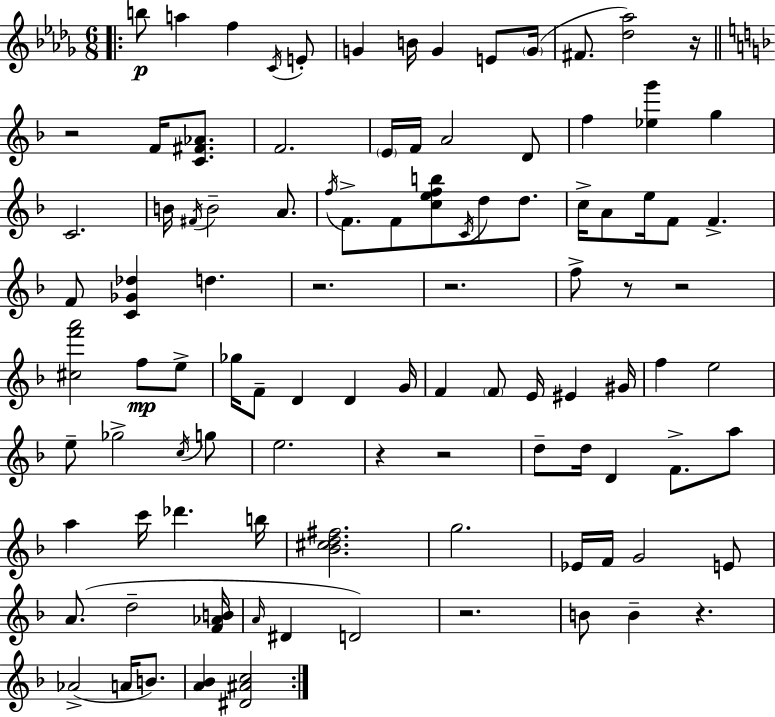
{
  \clef treble
  \numericTimeSignature
  \time 6/8
  \key bes \minor
  \repeat volta 2 { \bar ".|:" b''8\p a''4 f''4 \acciaccatura { c'16 } e'8-. | g'4 b'16 g'4 e'8 \parenthesize g'16( | fis'8. <des'' aes''>2) r16 | \bar "||" \break \key f \major r2 f'16 <c' fis' aes'>8. | f'2. | \parenthesize e'16 f'16 a'2 d'8 | f''4 <ees'' g'''>4 g''4 | \break c'2. | b'16 \acciaccatura { fis'16 } b'2-- a'8. | \acciaccatura { f''16 } f'8.-> f'8 <c'' e'' f'' b''>8 \acciaccatura { c'16 } d''8 d''8. | c''16-> a'8 e''16 f'8 f'4.-> | \break f'8 <c' ges' des''>4 d''4. | r2. | r2. | f''8-> r8 r2 | \break <cis'' f''' a'''>2 f''8\mp e''8-> | ges''16 f'8-- d'4 d'4 g'16 | f'4 \parenthesize f'8 e'16 eis'4 gis'16 | f''4 e''2 | \break e''8-- ges''2-> \acciaccatura { c''16 } g''8 | e''2. | r4 r2 | d''8-- d''16 d'4 f'8.-> a''8 | \break a''4 c'''16 des'''4. b''16 | <bes' cis'' d'' fis''>2. | g''2. | ees'16 f'16 g'2 e'8 | \break a'8.( d''2-- <f' aes' b'>16 | \grace { a'16 } dis'4 d'2) | r2. | b'8 b'4-- r4. | \break aes'2->( a'16 b'8.) | <a' bes'>4 <dis' ais' c''>2 | }
}